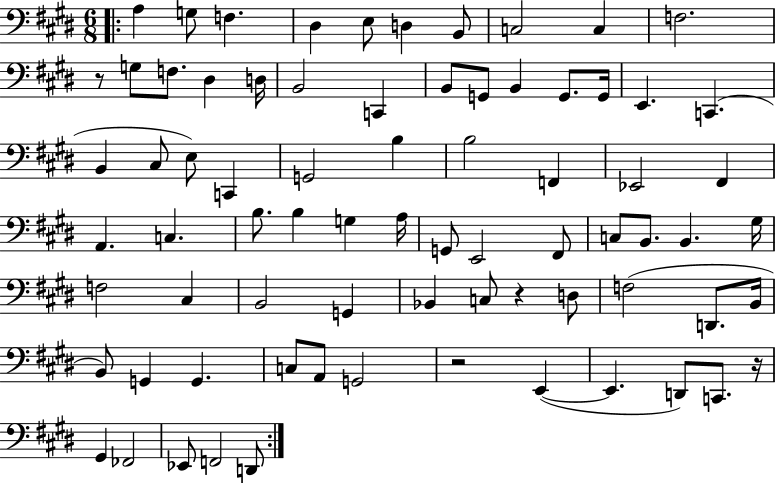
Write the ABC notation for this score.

X:1
T:
M:6/8
L:1/8
K:E clef=bass
|: A,2 =G, =F,3 | D,2 E, =D,2 B,, | =C,4 =C,2 | =F,6 |
z =G, =F,3/2 D,2 =D,/2 | B,,4 =C,,2 | B,, =G,, B,,2 =G,,3/2 =G,,/2 | E,,3 (=C,,3 |
B,,2 C, E,) =C,,2 | =G,,4 B,2 | B,4 =F,,2 | _E,,4 F,,2 |
A,,3 =C,3 | B,3/2 B,2 =G,2 A,/2 | =G,, E,,4 F,, | =C, B,,3/2 B,,3 G,/2 |
=F,4 C,2 | B,,4 =G,,2 | _B,,2 =C, z2 =D, | (=F,4 =D,,3/2 B,,/2 |
B,,) =G,,2 =G,,3 | =C, A,, =G,,4 | z4 (E,,2- | E,,3 =D,,) =C,,3/2 z/2 |
G,,2 _F,,4 | _E,, =F,,4 =D,, :|